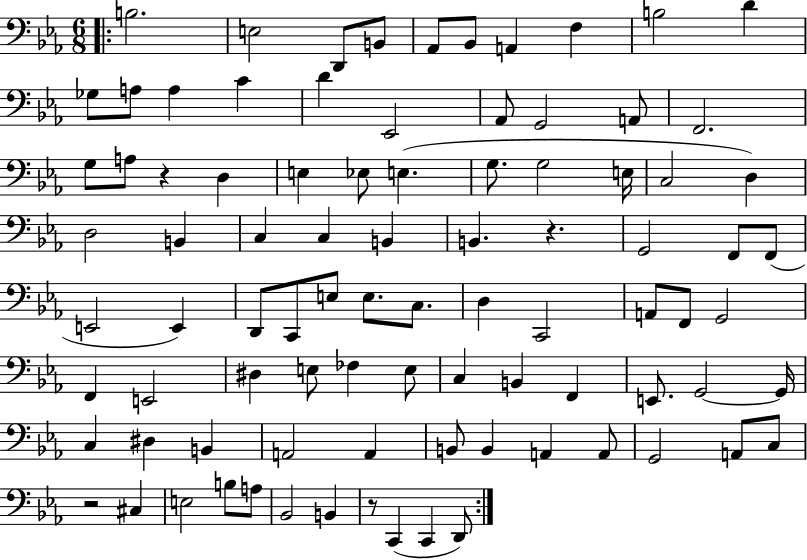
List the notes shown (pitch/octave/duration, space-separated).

B3/h. E3/h D2/e B2/e Ab2/e Bb2/e A2/q F3/q B3/h D4/q Gb3/e A3/e A3/q C4/q D4/q Eb2/h Ab2/e G2/h A2/e F2/h. G3/e A3/e R/q D3/q E3/q Eb3/e E3/q. G3/e. G3/h E3/s C3/h D3/q D3/h B2/q C3/q C3/q B2/q B2/q. R/q. G2/h F2/e F2/e E2/h E2/q D2/e C2/e E3/e E3/e. C3/e. D3/q C2/h A2/e F2/e G2/h F2/q E2/h D#3/q E3/e Fb3/q E3/e C3/q B2/q F2/q E2/e. G2/h G2/s C3/q D#3/q B2/q A2/h A2/q B2/e B2/q A2/q A2/e G2/h A2/e C3/e R/h C#3/q E3/h B3/e A3/e Bb2/h B2/q R/e C2/q C2/q D2/e